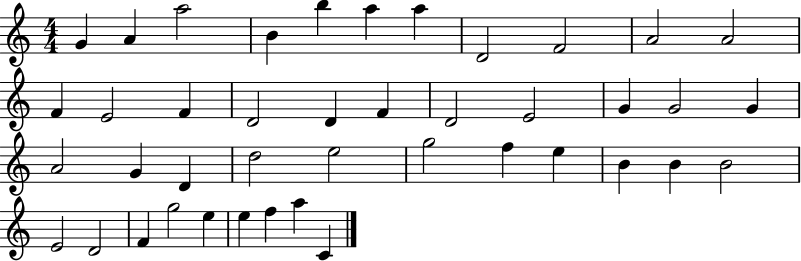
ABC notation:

X:1
T:
M:4/4
L:1/8
K:C
G2 A2 a4 | B2 b2 a2 a2 | D4 F4 | A4 A4 |
F2 E4 F2 | D4 D2 F2 | D4 E4 | G2 G4 G2 |
A4 G2 D2 | d4 e4 | g4 f2 e2 | B2 B2 B4 |
E4 D4 | F2 g4 e2 | e2 f2 a2 C2 |]